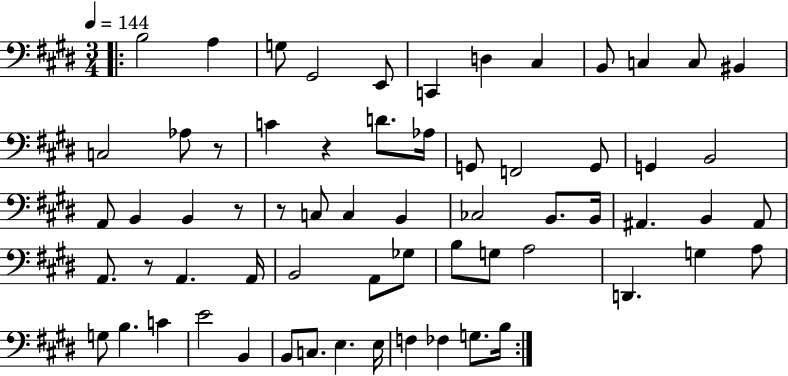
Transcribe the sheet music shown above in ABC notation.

X:1
T:
M:3/4
L:1/8
Q:1/4=144
K:E clef=bass
|: B,4 A,2 | =G, ^G,,4 E,, | =C,,2 =D,2 ^C,2 | B,, =C,2 =C, ^B,,2 |
=C,4 _A, z | =C2 z2 =D3/2 _A,/2 | =G,, =F,,4 =G,, | =G,,2 B,,4 |
A,, B,,2 B,,2 z | z =C, =C,2 B,,2 | _C,4 B,,3/2 B,,/2 | ^A,,3 B,,2 ^A,, |
A,,3/2 z A,,3 A,,/2 | B,,4 A,, _G, | B, =G, A,4 | =D,,3 =G,2 A, |
=G, B,3 =C2 | E4 B,,2 | B,, =C,3/2 E,3 E,/2 | =F,2 _F,2 =G,3/2 B,/2 :|